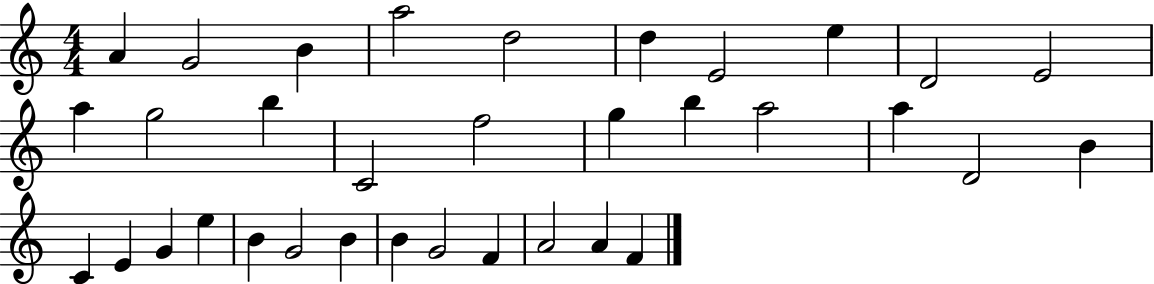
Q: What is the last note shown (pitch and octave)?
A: F4